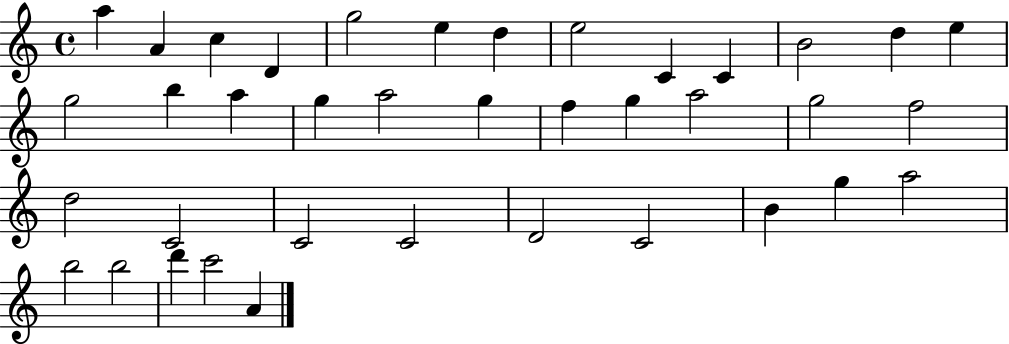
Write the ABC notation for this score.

X:1
T:
M:C
L:1/8
K:C
a2 A2 c2 D2 | g4 e2 d2 | e4 C2 C2 | B4 d2 e2 |
g4 b2 a2 | g2 a4 g2 | f2 g2 a4 | g4 f4 |
d4 C4 | C4 C4 | D4 C4 | B2 g2 a4 |
b4 b4 | d'2 c'4 A2 |]